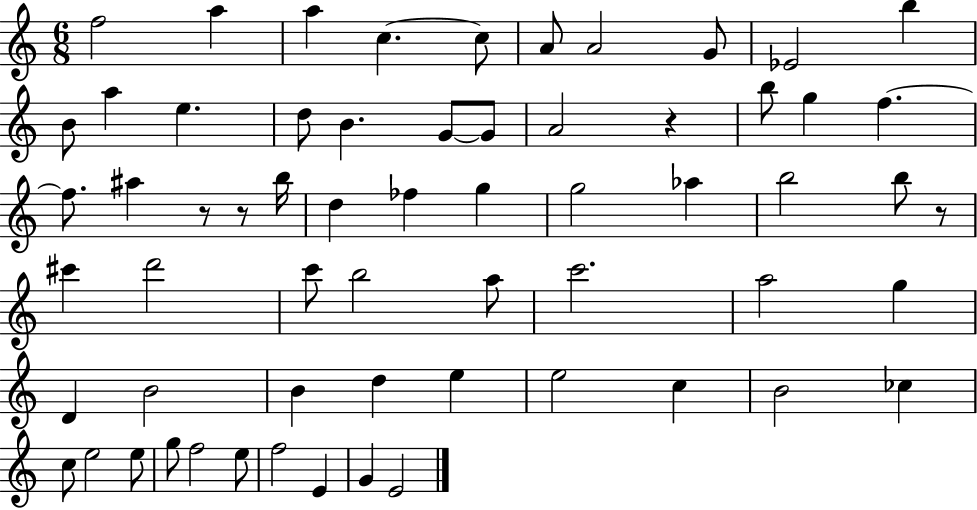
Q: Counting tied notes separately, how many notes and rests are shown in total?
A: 62